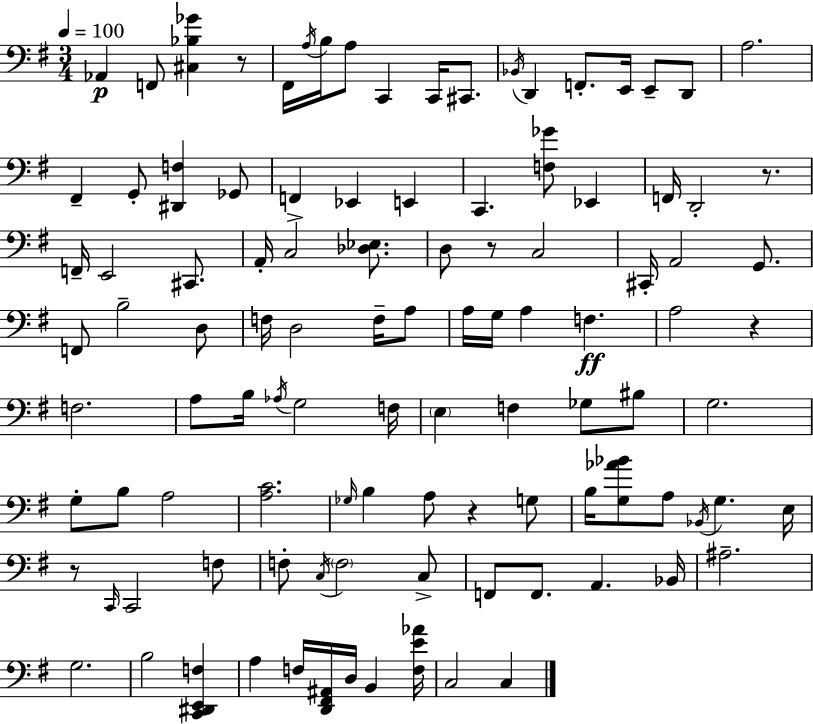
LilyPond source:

{
  \clef bass
  \numericTimeSignature
  \time 3/4
  \key e \minor
  \tempo 4 = 100
  aes,4\p f,8 <cis bes ges'>4 r8 | fis,16 \acciaccatura { a16 } b16 a8 c,4 c,16 cis,8. | \acciaccatura { bes,16 } d,4 f,8.-. e,16 e,8-- d,8 | a2. | \break fis,4-- g,8-. <dis, f>4 ges,8 | f,4-> ees,4 e,4 | c,4. <f ges'>8 ees,4 | f,16 d,2-. r8. | \break f,16-- e,2 cis,8. | a,16-. c2 <des ees>8. | d8 r8 c2 | cis,16-. a,2 g,8. | \break f,8 b2-- d8 | f16 d2 f16-- a8 | a16 g16 a4 f4.\ff | a2 r4 | \break f2. | a8 b16 \acciaccatura { aes16 } g2 f16 | \parenthesize e4 f4 ges8 bis8 | g2. | \break g8-. b8 a2 | <a c'>2. | \grace { ges16 } b4 a8 r4 g8 | b16 <g aes' bes'>8 a8 \acciaccatura { bes,16 } g4. e16 | \break r8 \grace { c,16 } c,2 f8 | f8-. \acciaccatura { c16 } \parenthesize f2 c8-> | f,8 f,8. a,4. bes,16 | ais2.-- | \break g2. | b2 <c, dis, e, f>4 | a4 f16 <d, fis, ais,>16 d16 b,4 <f e' aes'>16 | c2 c4 | \break \bar "|."
}